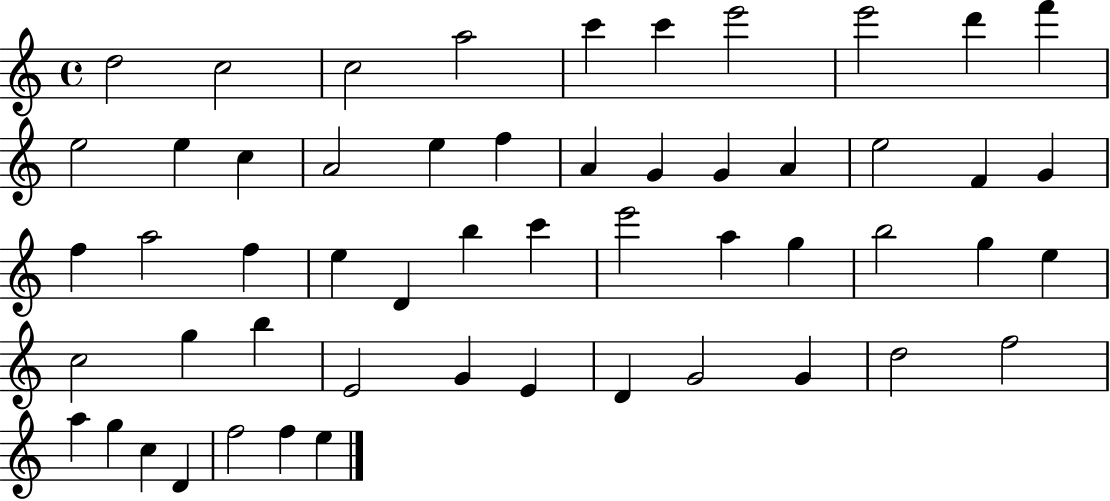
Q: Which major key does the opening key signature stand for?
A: C major